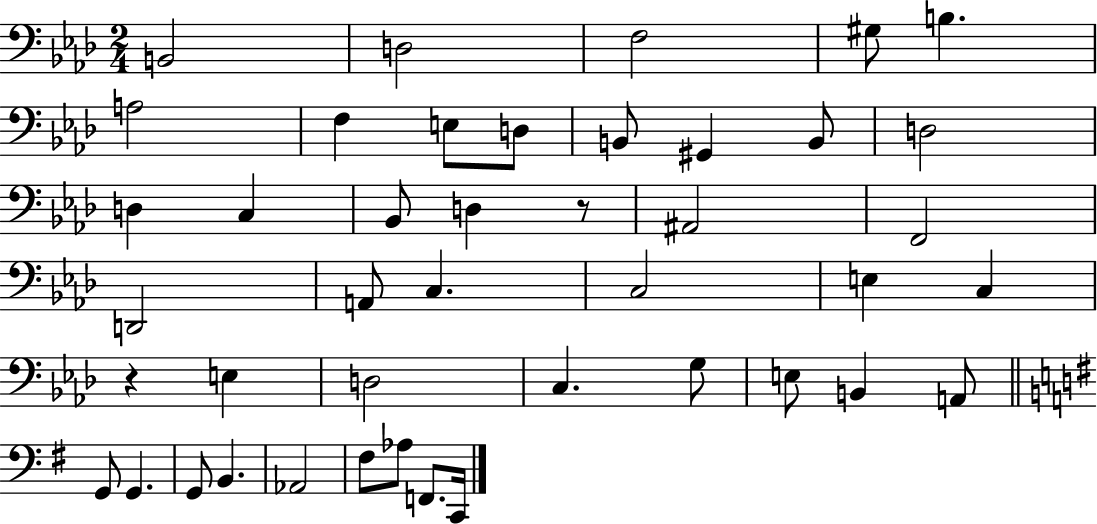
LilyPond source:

{
  \clef bass
  \numericTimeSignature
  \time 2/4
  \key aes \major
  b,2 | d2 | f2 | gis8 b4. | \break a2 | f4 e8 d8 | b,8 gis,4 b,8 | d2 | \break d4 c4 | bes,8 d4 r8 | ais,2 | f,2 | \break d,2 | a,8 c4. | c2 | e4 c4 | \break r4 e4 | d2 | c4. g8 | e8 b,4 a,8 | \break \bar "||" \break \key g \major g,8 g,4. | g,8 b,4. | aes,2 | fis8 aes8 f,8. c,16 | \break \bar "|."
}